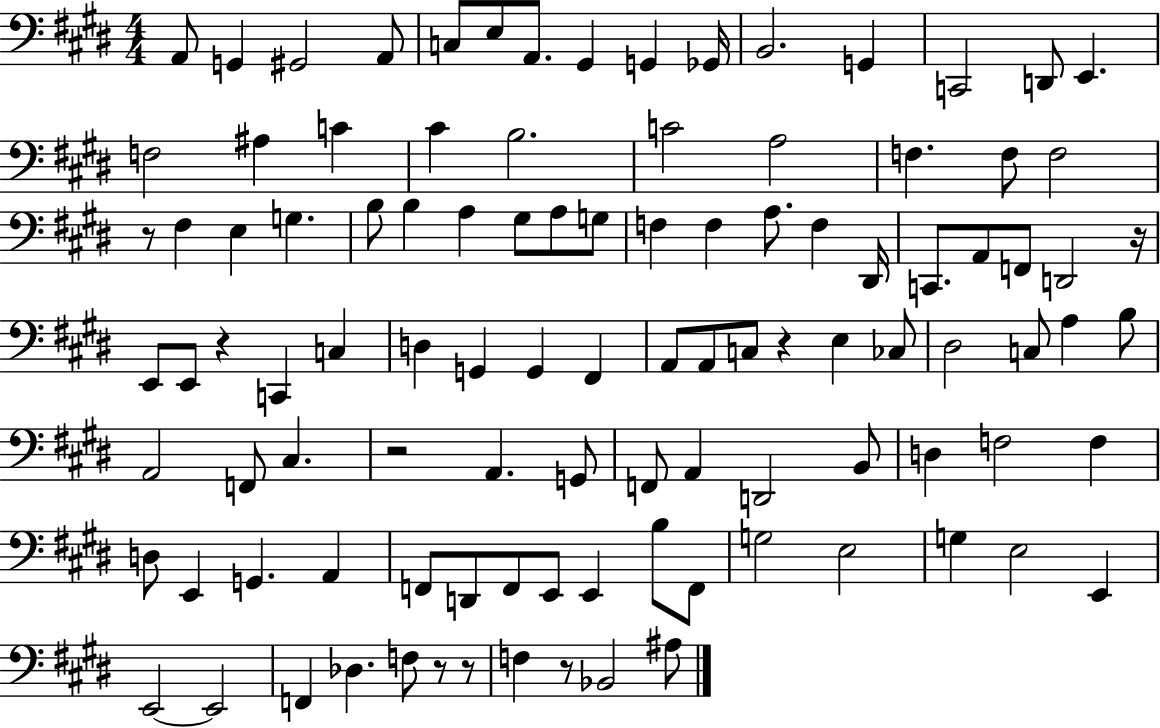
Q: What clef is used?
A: bass